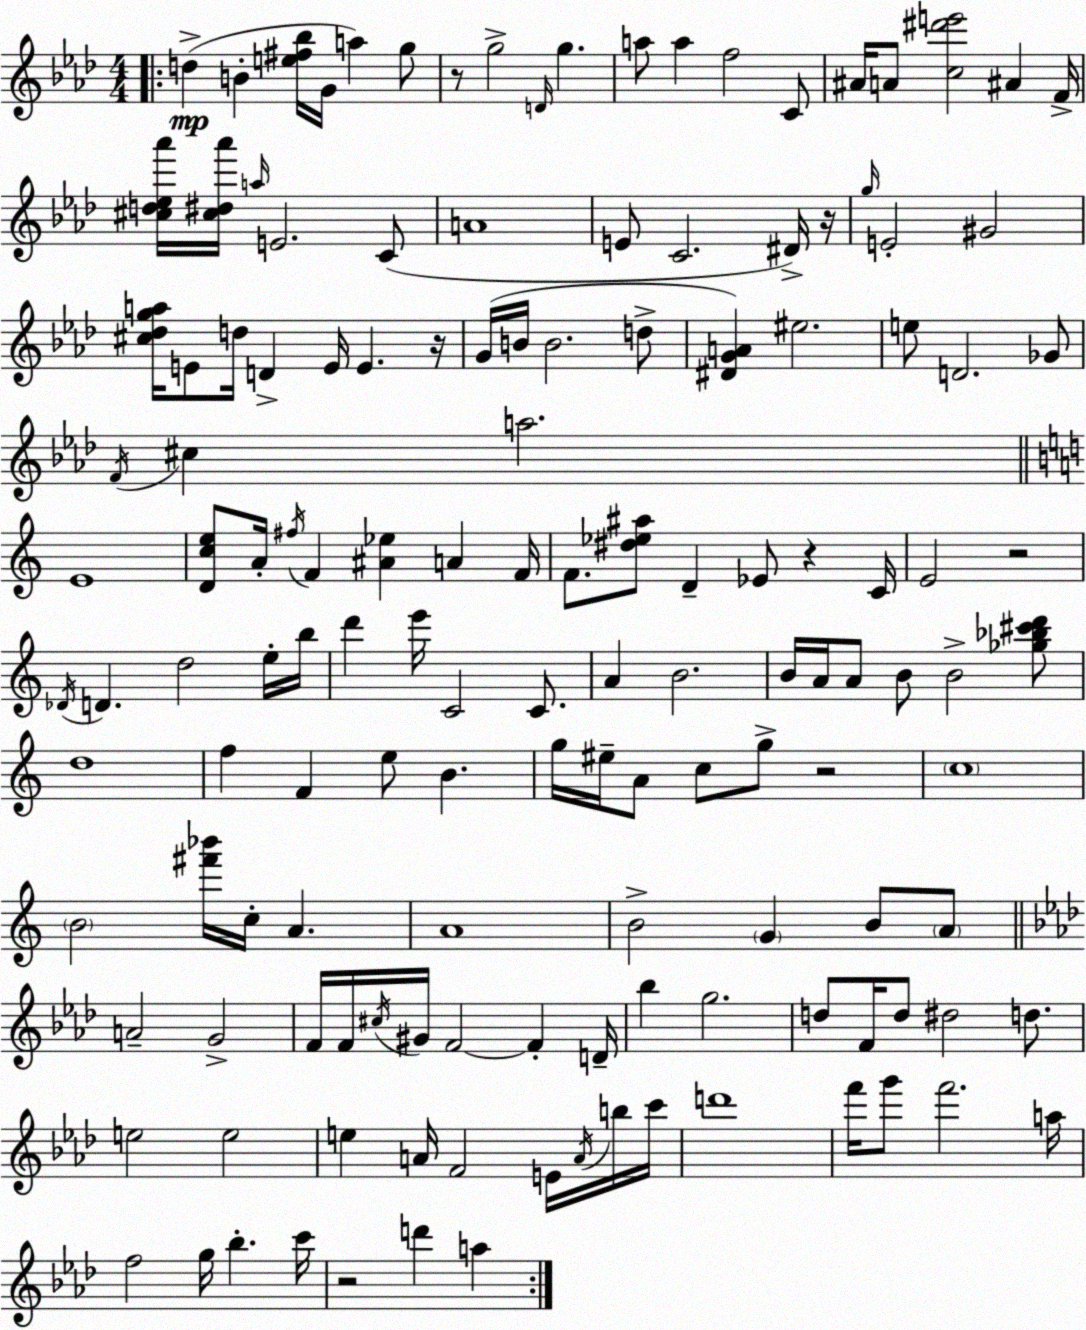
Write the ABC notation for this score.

X:1
T:
M:4/4
L:1/8
K:Ab
|: (!mp!!accent!=d2 .=B2 [=e^f_b]/2 G/2 =a2) g | z !accent!g4 {=D/2} g3 | =a =a2 f4 C | ^A/2 =A [c^d'=e']4 ^A2 !accent!F/2 |
[^c=dea']/2 [^c^da']/2 {=a/2} =E6 (=C | =A8 | =E C6 !accent!^D/2) z/2 | {g/2} .=E4 ^G4 |
[^cdg=a]/2 =E =d/2 !accent!=D2 =E/2 =E3 z/2 | (G/2 =B/2 =B6 !accent!=d | [^DG=A]2) ^e6 | =e =D6 _G |
{/F/2} ^c2 =a6 ||
K:C
E8 | [Dce] .A/2 {/^f/2} =F2 [^A_e]2 =A2 =F/2 | F3/2 [^d_e^a] !tenuto!=D2 _E z2 C/2 | E4 z4 |
{/_D/2} =D3 =d4 .e/2 b/2 | d'2 e'/2 C4 C3/2 | A2 B6 | B/2 A/2 A B !accent!B4 [_g_b^c'd'] |
d8 | f2 F2 e B3 | g/2 !tenuto!^e/2 A c !accent!g z4 | c8 |
B4 [^f'_b']/2 .c/2 A3 | A8 | !accent!B4 G2 B A ||
K:Ab
!tenuto!=A4 !accent!G4 | F/2 F/2 {/^c/2} ^G/2 F4- .F2 !tenuto!=D/2 | b2 g6 | =d F/2 =d ^d4 =d3/2 |
=e4 =e4 | =e2 =A/2 F4 =E/2 {/=A/2} =b/2 c'/2 | =d'8 | f'/2 g' f'6 =a/2 |
f4 g/2 .b3 c'/2 | z4 =d'2 =a2 :|